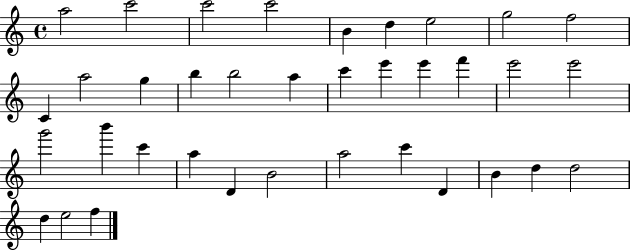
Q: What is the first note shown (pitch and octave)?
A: A5